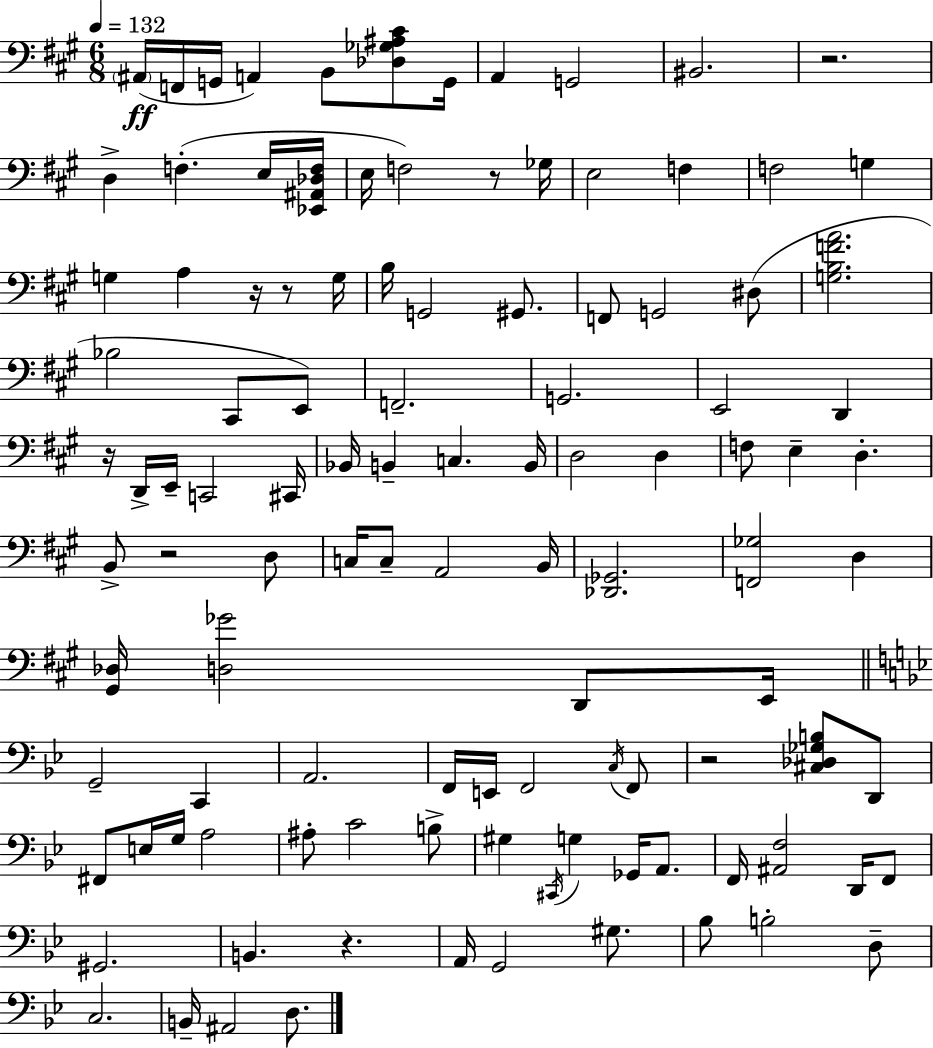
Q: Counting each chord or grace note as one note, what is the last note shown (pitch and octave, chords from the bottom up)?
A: D3